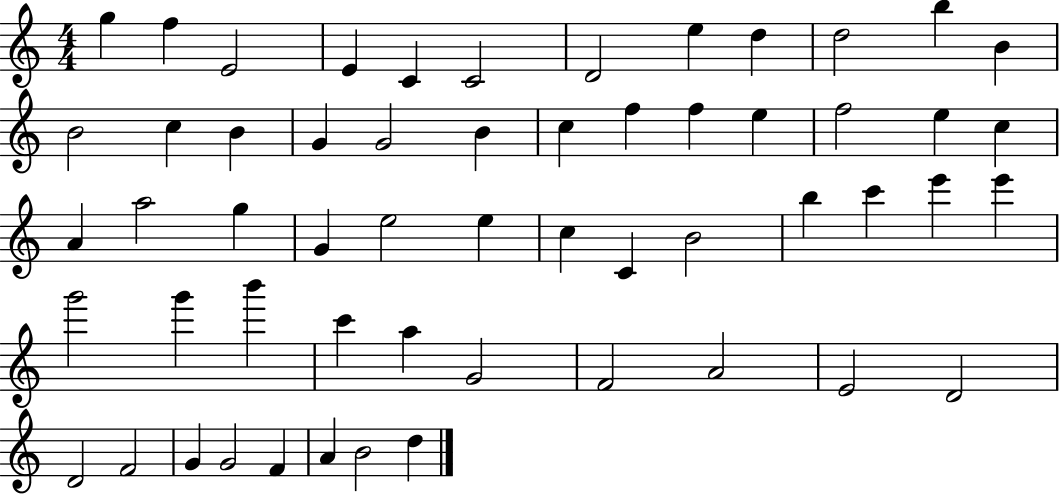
{
  \clef treble
  \numericTimeSignature
  \time 4/4
  \key c \major
  g''4 f''4 e'2 | e'4 c'4 c'2 | d'2 e''4 d''4 | d''2 b''4 b'4 | \break b'2 c''4 b'4 | g'4 g'2 b'4 | c''4 f''4 f''4 e''4 | f''2 e''4 c''4 | \break a'4 a''2 g''4 | g'4 e''2 e''4 | c''4 c'4 b'2 | b''4 c'''4 e'''4 e'''4 | \break g'''2 g'''4 b'''4 | c'''4 a''4 g'2 | f'2 a'2 | e'2 d'2 | \break d'2 f'2 | g'4 g'2 f'4 | a'4 b'2 d''4 | \bar "|."
}